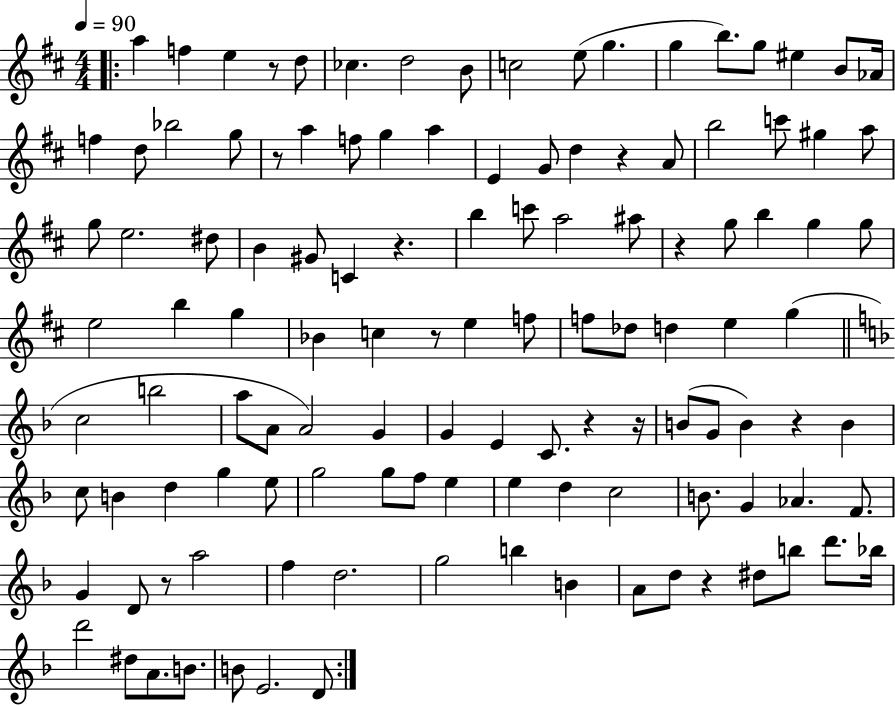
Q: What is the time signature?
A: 4/4